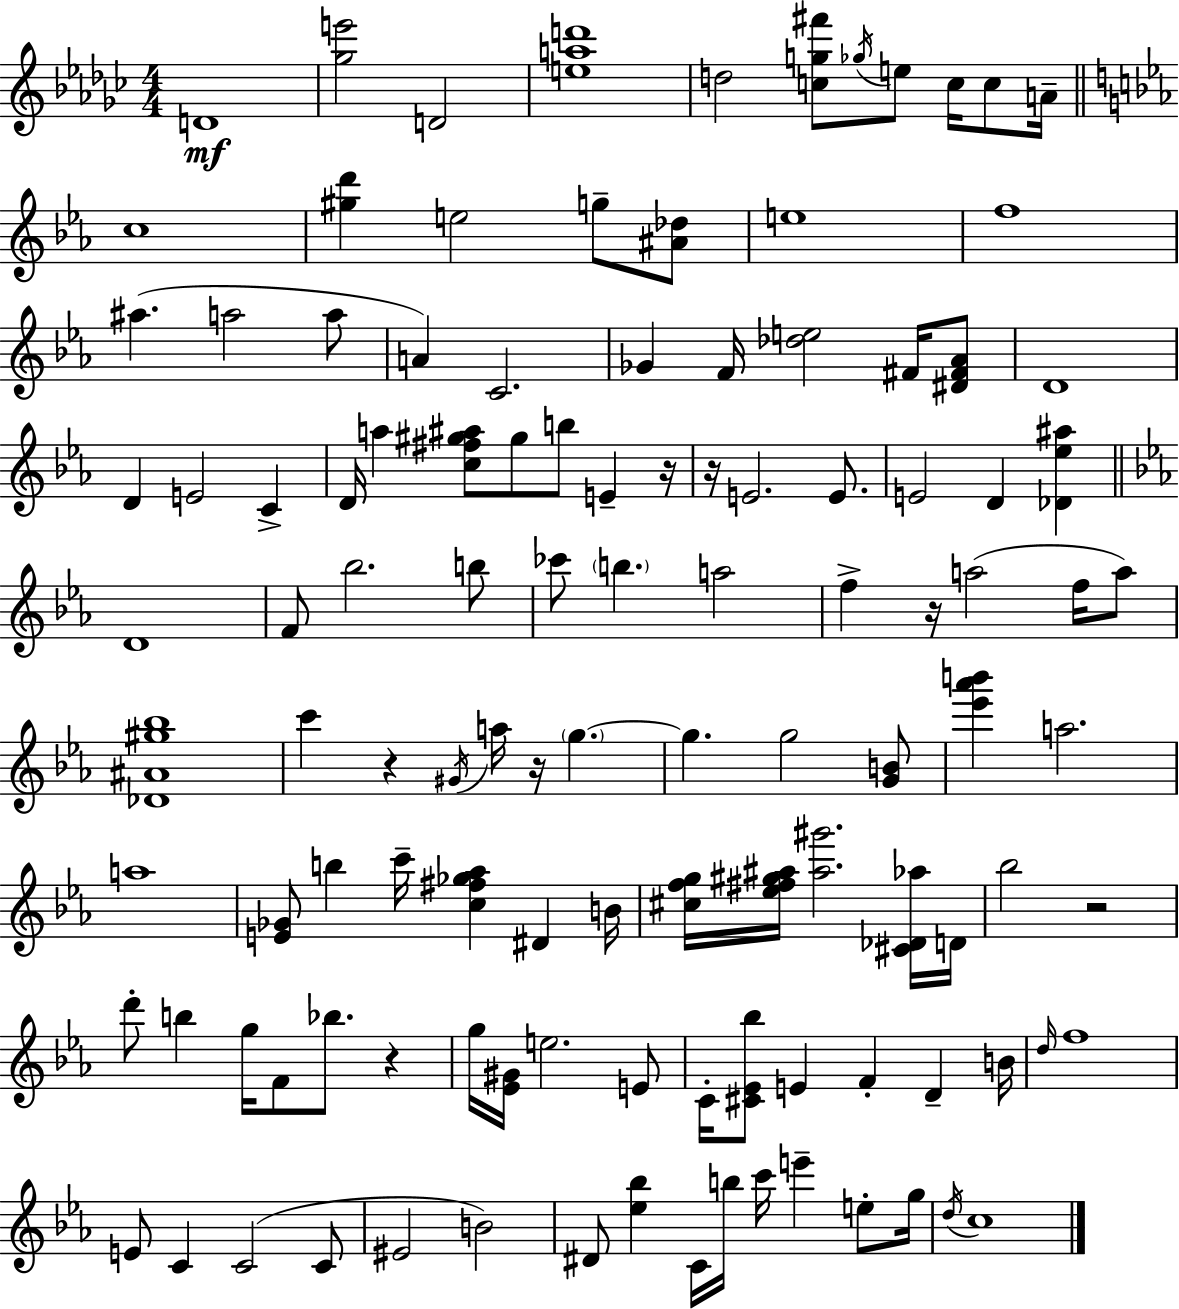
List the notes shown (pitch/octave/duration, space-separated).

D4/w [Gb5,E6]/h D4/h [E5,A5,D6]/w D5/h [C5,G5,F#6]/e {Gb5/s} E5/e C5/s C5/e A4/s C5/w [G#5,D6]/q E5/h G5/e [A#4,Db5]/e E5/w F5/w A#5/q. A5/h A5/e A4/q C4/h. Gb4/q F4/s [Db5,E5]/h F#4/s [D#4,F#4,Ab4]/e D4/w D4/q E4/h C4/q D4/s A5/q [C5,F#5,G#5,A#5]/e G#5/e B5/e E4/q R/s R/s E4/h. E4/e. E4/h D4/q [Db4,Eb5,A#5]/q D4/w F4/e Bb5/h. B5/e Cb6/e B5/q. A5/h F5/q R/s A5/h F5/s A5/e [Db4,A#4,G#5,Bb5]/w C6/q R/q {G#4/s} A5/s R/s G5/q. G5/q. G5/h [G4,B4]/e [Eb6,Ab6,B6]/q A5/h. A5/w [E4,Gb4]/e B5/q C6/s [C5,F#5,Gb5,Ab5]/q D#4/q B4/s [C#5,F5,G5]/s [Eb5,F#5,G#5,A#5]/s [A#5,G#6]/h. [C#4,Db4,Ab5]/s D4/s Bb5/h R/h D6/e B5/q G5/s F4/e Bb5/e. R/q G5/s [Eb4,G#4]/s E5/h. E4/e C4/s [C#4,Eb4,Bb5]/e E4/q F4/q D4/q B4/s {D5/s} F5/w E4/e C4/q C4/h C4/e E#4/h B4/h D#4/e [Eb5,Bb5]/q C4/s B5/s C6/s E6/q E5/e G5/s {D5/s} C5/w